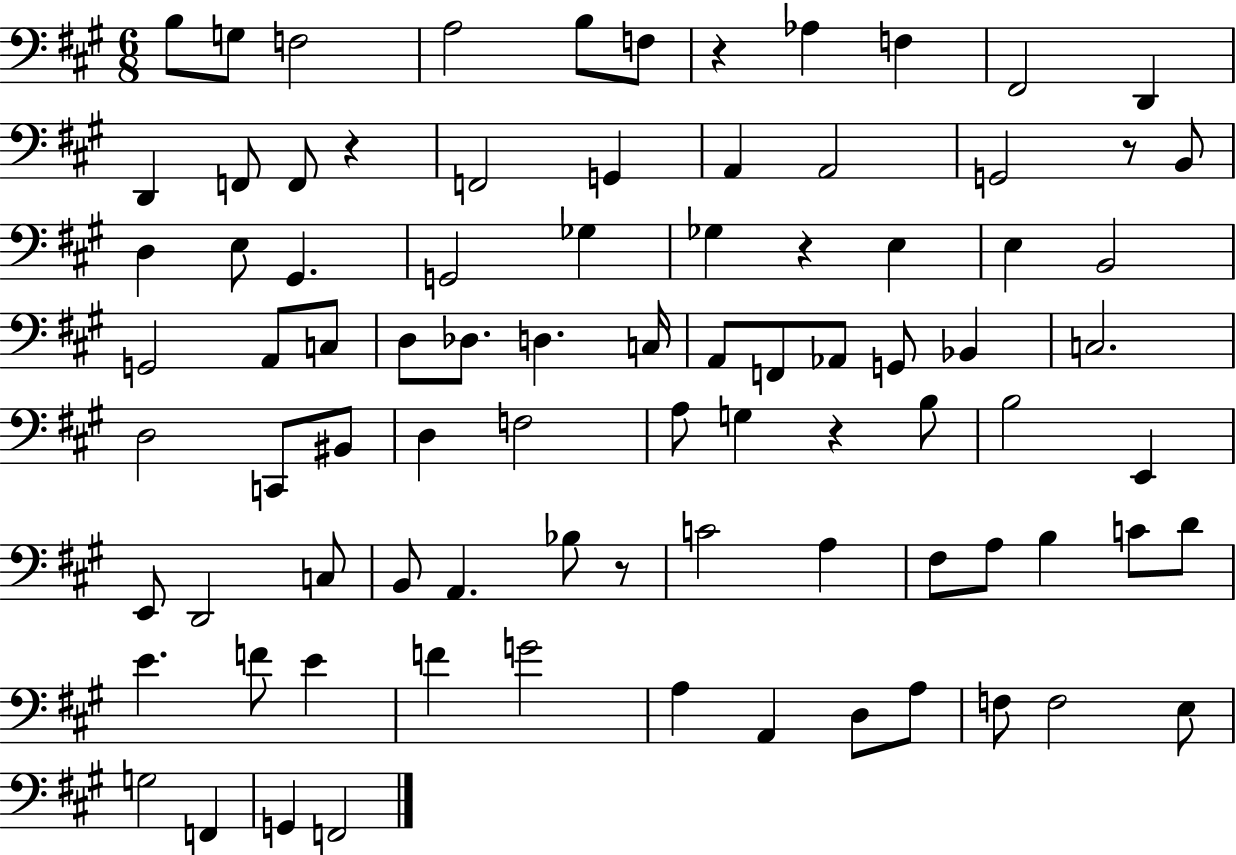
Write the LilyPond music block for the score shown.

{
  \clef bass
  \numericTimeSignature
  \time 6/8
  \key a \major
  b8 g8 f2 | a2 b8 f8 | r4 aes4 f4 | fis,2 d,4 | \break d,4 f,8 f,8 r4 | f,2 g,4 | a,4 a,2 | g,2 r8 b,8 | \break d4 e8 gis,4. | g,2 ges4 | ges4 r4 e4 | e4 b,2 | \break g,2 a,8 c8 | d8 des8. d4. c16 | a,8 f,8 aes,8 g,8 bes,4 | c2. | \break d2 c,8 bis,8 | d4 f2 | a8 g4 r4 b8 | b2 e,4 | \break e,8 d,2 c8 | b,8 a,4. bes8 r8 | c'2 a4 | fis8 a8 b4 c'8 d'8 | \break e'4. f'8 e'4 | f'4 g'2 | a4 a,4 d8 a8 | f8 f2 e8 | \break g2 f,4 | g,4 f,2 | \bar "|."
}